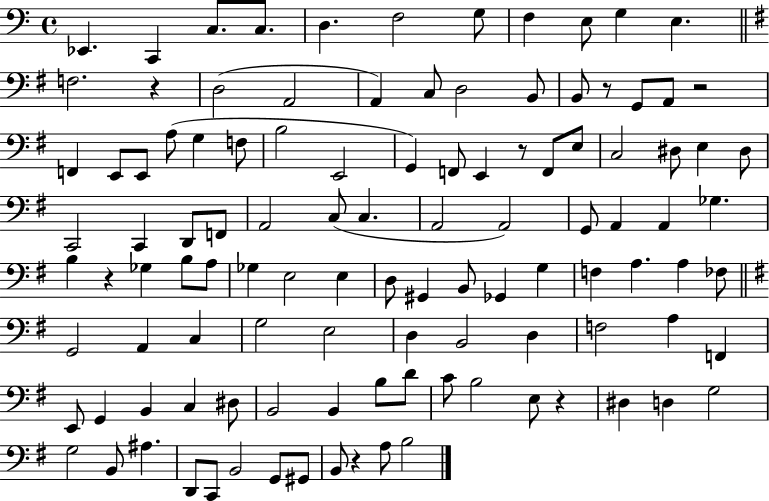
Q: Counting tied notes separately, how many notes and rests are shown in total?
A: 111